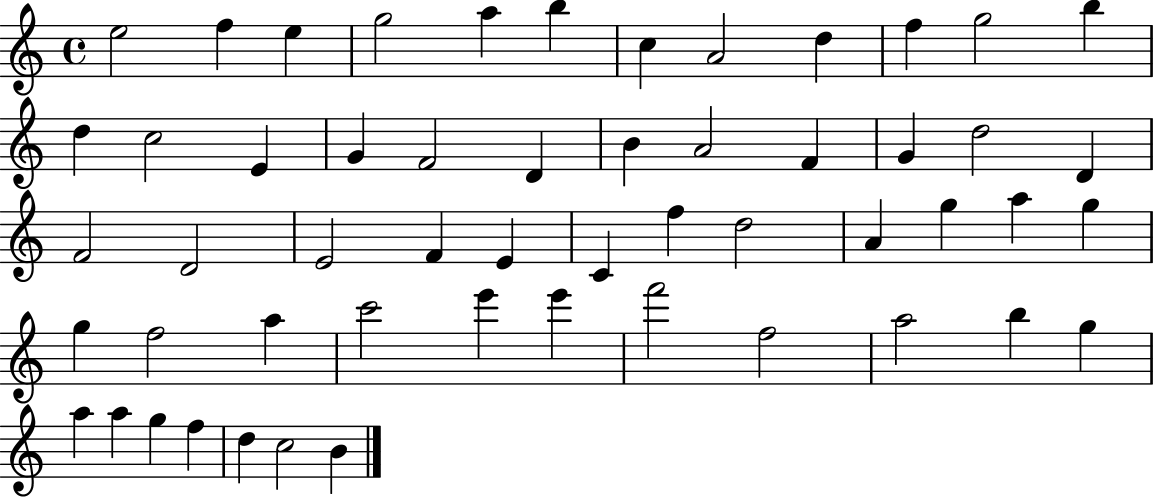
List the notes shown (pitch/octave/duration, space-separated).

E5/h F5/q E5/q G5/h A5/q B5/q C5/q A4/h D5/q F5/q G5/h B5/q D5/q C5/h E4/q G4/q F4/h D4/q B4/q A4/h F4/q G4/q D5/h D4/q F4/h D4/h E4/h F4/q E4/q C4/q F5/q D5/h A4/q G5/q A5/q G5/q G5/q F5/h A5/q C6/h E6/q E6/q F6/h F5/h A5/h B5/q G5/q A5/q A5/q G5/q F5/q D5/q C5/h B4/q